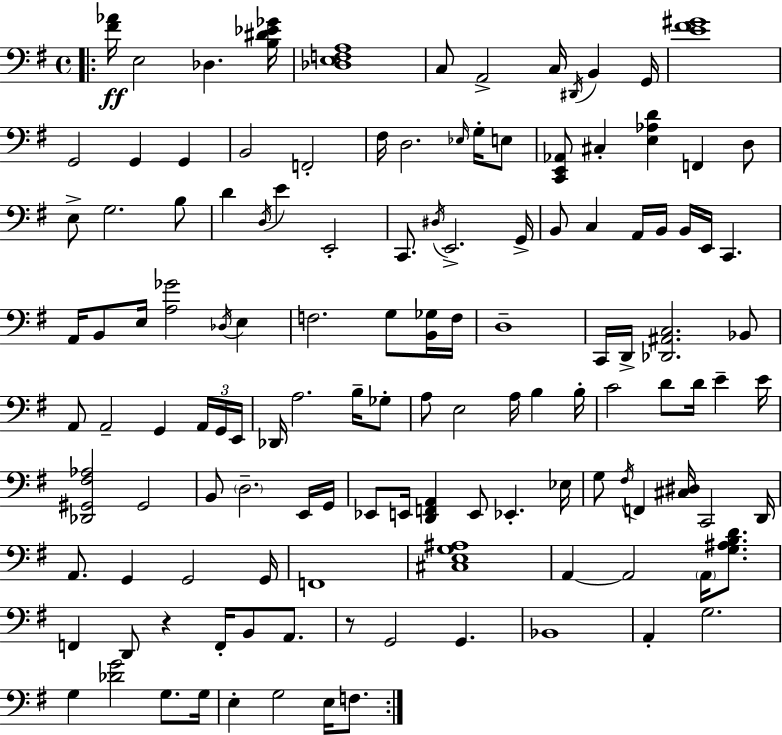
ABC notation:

X:1
T:
M:C
L:1/8
K:Em clef=bass
|: !ff![F_A]/2 E,4 _D,3 [B,^D_E_G]/2 | [_D,E,=F,A,]8 | C, !accent!A,,4 C,/2 {/^D,,/2} B,,2 G,,/2 | [EF^G]8 |
G,,4 G,,2 G,,2 | B,,4 .=F,,4 | F,/2 D,6 {_E,/2} .G,/2 =E, | [C,,E,,_A,,] .^C,2 [E,_A,D]2 =F,,2 D, |
!accent!E, G,6 B, | D2 {/D,/2} E2 .E,,4 | C,,3/2 {/^D,/2} !accent!E,,6 !accent!G,,/2 | B,, C,2 A,,/2 B,,/2 B,,/2 E,,/2 C,,3 |
A,,/2 B,, E,/2 [A,_G]4 {/_D,/2} E,2 | =F,6 G, [B,,_G,]/2 =F,/2 | !tenuto!D,8 | C,,/2 !accent!D,,/2 [_D,,^A,,C,]6 _B,, |
A,, !tenuto!A,,4 G,,2 (3A,,/2 G,,/2 E,,/2 | _D,,/2 A,6 !tenuto!B,/2 ._G, | A, E,4 A,/2 B,2 .B,/2 | C4 D D/2 !tenuto!E2 E/2 |
[_D,,^G,,F,_A,]4 ^G,,4 | B,, !tenuto!D,6 E,,/2 G,,/2 | _E,, =E,,/2 [D,,=F,,A,,]2 =E,, ._E,,3 _E,/2 | G, {/F,/2} =F,,2 [^C,^D,]/2 =C,,4 =D,,/2 |
A,,3/2 G,,2 G,,4 G,,/2 | =F,,8 | [^C,E,G,^A,]8 | A,,2- A,,4 A,,/2 [G,^A,B,D]3/2 |
=F,,2 D,, z2 .=F,,/2 B,, A,,3/2 | z G,,4 G,,3 | _B,,8 | .A,,2 G,6 |
G,2 [_DG]4 G,3/2 G,/2 | .E,2 G,4 E,/2 =F,3/2 :|